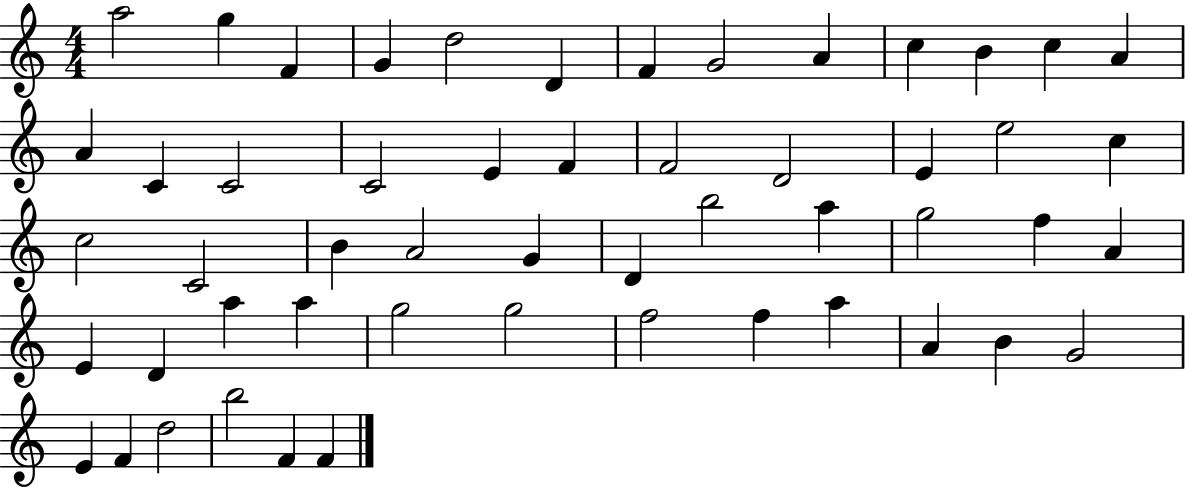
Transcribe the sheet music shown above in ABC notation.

X:1
T:
M:4/4
L:1/8
K:C
a4 g2 F2 | G2 d4 D2 | F2 G4 A2 | c2 B2 c2 A2 |
A2 C2 C4 | C4 E2 F2 | F4 D4 | E2 e4 c2 |
c4 C4 | B2 A4 G2 | D2 b4 a2 | g4 f2 A2 |
E2 D2 a2 a2 | g4 g4 | f4 f2 a2 | A2 B2 G4 |
E2 F2 d4 | b4 F2 F2 |]